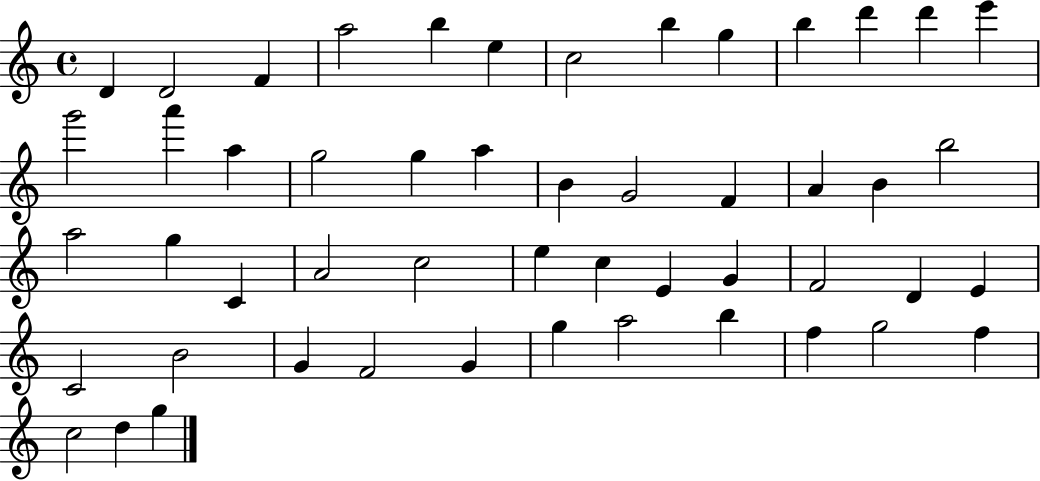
{
  \clef treble
  \time 4/4
  \defaultTimeSignature
  \key c \major
  d'4 d'2 f'4 | a''2 b''4 e''4 | c''2 b''4 g''4 | b''4 d'''4 d'''4 e'''4 | \break g'''2 a'''4 a''4 | g''2 g''4 a''4 | b'4 g'2 f'4 | a'4 b'4 b''2 | \break a''2 g''4 c'4 | a'2 c''2 | e''4 c''4 e'4 g'4 | f'2 d'4 e'4 | \break c'2 b'2 | g'4 f'2 g'4 | g''4 a''2 b''4 | f''4 g''2 f''4 | \break c''2 d''4 g''4 | \bar "|."
}